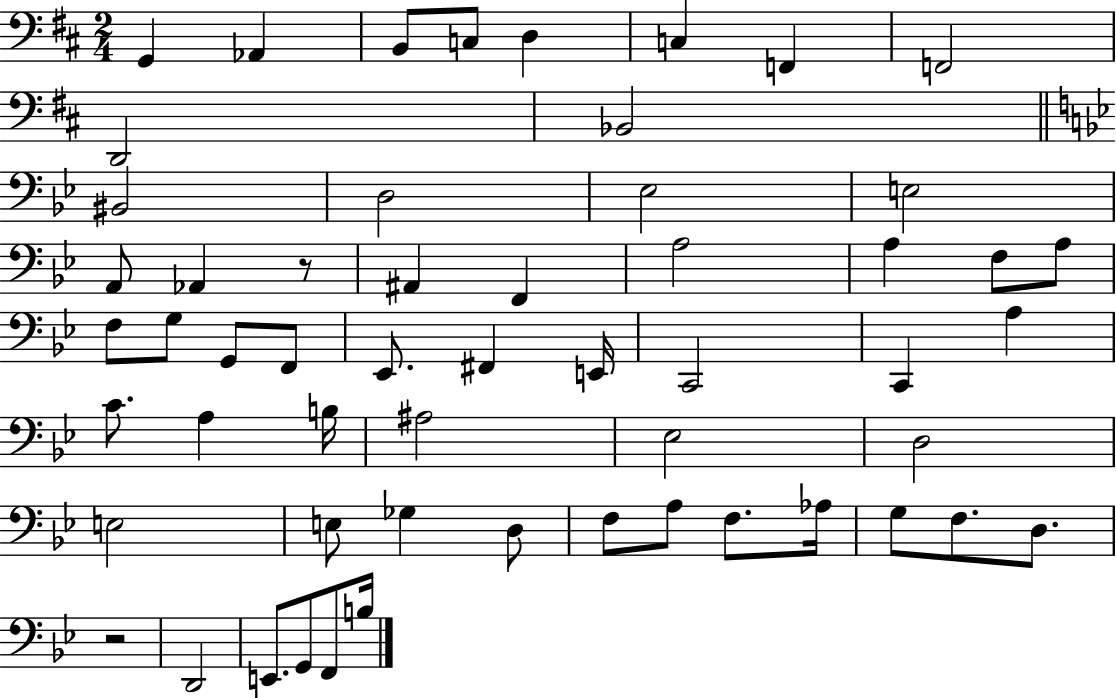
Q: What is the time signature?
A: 2/4